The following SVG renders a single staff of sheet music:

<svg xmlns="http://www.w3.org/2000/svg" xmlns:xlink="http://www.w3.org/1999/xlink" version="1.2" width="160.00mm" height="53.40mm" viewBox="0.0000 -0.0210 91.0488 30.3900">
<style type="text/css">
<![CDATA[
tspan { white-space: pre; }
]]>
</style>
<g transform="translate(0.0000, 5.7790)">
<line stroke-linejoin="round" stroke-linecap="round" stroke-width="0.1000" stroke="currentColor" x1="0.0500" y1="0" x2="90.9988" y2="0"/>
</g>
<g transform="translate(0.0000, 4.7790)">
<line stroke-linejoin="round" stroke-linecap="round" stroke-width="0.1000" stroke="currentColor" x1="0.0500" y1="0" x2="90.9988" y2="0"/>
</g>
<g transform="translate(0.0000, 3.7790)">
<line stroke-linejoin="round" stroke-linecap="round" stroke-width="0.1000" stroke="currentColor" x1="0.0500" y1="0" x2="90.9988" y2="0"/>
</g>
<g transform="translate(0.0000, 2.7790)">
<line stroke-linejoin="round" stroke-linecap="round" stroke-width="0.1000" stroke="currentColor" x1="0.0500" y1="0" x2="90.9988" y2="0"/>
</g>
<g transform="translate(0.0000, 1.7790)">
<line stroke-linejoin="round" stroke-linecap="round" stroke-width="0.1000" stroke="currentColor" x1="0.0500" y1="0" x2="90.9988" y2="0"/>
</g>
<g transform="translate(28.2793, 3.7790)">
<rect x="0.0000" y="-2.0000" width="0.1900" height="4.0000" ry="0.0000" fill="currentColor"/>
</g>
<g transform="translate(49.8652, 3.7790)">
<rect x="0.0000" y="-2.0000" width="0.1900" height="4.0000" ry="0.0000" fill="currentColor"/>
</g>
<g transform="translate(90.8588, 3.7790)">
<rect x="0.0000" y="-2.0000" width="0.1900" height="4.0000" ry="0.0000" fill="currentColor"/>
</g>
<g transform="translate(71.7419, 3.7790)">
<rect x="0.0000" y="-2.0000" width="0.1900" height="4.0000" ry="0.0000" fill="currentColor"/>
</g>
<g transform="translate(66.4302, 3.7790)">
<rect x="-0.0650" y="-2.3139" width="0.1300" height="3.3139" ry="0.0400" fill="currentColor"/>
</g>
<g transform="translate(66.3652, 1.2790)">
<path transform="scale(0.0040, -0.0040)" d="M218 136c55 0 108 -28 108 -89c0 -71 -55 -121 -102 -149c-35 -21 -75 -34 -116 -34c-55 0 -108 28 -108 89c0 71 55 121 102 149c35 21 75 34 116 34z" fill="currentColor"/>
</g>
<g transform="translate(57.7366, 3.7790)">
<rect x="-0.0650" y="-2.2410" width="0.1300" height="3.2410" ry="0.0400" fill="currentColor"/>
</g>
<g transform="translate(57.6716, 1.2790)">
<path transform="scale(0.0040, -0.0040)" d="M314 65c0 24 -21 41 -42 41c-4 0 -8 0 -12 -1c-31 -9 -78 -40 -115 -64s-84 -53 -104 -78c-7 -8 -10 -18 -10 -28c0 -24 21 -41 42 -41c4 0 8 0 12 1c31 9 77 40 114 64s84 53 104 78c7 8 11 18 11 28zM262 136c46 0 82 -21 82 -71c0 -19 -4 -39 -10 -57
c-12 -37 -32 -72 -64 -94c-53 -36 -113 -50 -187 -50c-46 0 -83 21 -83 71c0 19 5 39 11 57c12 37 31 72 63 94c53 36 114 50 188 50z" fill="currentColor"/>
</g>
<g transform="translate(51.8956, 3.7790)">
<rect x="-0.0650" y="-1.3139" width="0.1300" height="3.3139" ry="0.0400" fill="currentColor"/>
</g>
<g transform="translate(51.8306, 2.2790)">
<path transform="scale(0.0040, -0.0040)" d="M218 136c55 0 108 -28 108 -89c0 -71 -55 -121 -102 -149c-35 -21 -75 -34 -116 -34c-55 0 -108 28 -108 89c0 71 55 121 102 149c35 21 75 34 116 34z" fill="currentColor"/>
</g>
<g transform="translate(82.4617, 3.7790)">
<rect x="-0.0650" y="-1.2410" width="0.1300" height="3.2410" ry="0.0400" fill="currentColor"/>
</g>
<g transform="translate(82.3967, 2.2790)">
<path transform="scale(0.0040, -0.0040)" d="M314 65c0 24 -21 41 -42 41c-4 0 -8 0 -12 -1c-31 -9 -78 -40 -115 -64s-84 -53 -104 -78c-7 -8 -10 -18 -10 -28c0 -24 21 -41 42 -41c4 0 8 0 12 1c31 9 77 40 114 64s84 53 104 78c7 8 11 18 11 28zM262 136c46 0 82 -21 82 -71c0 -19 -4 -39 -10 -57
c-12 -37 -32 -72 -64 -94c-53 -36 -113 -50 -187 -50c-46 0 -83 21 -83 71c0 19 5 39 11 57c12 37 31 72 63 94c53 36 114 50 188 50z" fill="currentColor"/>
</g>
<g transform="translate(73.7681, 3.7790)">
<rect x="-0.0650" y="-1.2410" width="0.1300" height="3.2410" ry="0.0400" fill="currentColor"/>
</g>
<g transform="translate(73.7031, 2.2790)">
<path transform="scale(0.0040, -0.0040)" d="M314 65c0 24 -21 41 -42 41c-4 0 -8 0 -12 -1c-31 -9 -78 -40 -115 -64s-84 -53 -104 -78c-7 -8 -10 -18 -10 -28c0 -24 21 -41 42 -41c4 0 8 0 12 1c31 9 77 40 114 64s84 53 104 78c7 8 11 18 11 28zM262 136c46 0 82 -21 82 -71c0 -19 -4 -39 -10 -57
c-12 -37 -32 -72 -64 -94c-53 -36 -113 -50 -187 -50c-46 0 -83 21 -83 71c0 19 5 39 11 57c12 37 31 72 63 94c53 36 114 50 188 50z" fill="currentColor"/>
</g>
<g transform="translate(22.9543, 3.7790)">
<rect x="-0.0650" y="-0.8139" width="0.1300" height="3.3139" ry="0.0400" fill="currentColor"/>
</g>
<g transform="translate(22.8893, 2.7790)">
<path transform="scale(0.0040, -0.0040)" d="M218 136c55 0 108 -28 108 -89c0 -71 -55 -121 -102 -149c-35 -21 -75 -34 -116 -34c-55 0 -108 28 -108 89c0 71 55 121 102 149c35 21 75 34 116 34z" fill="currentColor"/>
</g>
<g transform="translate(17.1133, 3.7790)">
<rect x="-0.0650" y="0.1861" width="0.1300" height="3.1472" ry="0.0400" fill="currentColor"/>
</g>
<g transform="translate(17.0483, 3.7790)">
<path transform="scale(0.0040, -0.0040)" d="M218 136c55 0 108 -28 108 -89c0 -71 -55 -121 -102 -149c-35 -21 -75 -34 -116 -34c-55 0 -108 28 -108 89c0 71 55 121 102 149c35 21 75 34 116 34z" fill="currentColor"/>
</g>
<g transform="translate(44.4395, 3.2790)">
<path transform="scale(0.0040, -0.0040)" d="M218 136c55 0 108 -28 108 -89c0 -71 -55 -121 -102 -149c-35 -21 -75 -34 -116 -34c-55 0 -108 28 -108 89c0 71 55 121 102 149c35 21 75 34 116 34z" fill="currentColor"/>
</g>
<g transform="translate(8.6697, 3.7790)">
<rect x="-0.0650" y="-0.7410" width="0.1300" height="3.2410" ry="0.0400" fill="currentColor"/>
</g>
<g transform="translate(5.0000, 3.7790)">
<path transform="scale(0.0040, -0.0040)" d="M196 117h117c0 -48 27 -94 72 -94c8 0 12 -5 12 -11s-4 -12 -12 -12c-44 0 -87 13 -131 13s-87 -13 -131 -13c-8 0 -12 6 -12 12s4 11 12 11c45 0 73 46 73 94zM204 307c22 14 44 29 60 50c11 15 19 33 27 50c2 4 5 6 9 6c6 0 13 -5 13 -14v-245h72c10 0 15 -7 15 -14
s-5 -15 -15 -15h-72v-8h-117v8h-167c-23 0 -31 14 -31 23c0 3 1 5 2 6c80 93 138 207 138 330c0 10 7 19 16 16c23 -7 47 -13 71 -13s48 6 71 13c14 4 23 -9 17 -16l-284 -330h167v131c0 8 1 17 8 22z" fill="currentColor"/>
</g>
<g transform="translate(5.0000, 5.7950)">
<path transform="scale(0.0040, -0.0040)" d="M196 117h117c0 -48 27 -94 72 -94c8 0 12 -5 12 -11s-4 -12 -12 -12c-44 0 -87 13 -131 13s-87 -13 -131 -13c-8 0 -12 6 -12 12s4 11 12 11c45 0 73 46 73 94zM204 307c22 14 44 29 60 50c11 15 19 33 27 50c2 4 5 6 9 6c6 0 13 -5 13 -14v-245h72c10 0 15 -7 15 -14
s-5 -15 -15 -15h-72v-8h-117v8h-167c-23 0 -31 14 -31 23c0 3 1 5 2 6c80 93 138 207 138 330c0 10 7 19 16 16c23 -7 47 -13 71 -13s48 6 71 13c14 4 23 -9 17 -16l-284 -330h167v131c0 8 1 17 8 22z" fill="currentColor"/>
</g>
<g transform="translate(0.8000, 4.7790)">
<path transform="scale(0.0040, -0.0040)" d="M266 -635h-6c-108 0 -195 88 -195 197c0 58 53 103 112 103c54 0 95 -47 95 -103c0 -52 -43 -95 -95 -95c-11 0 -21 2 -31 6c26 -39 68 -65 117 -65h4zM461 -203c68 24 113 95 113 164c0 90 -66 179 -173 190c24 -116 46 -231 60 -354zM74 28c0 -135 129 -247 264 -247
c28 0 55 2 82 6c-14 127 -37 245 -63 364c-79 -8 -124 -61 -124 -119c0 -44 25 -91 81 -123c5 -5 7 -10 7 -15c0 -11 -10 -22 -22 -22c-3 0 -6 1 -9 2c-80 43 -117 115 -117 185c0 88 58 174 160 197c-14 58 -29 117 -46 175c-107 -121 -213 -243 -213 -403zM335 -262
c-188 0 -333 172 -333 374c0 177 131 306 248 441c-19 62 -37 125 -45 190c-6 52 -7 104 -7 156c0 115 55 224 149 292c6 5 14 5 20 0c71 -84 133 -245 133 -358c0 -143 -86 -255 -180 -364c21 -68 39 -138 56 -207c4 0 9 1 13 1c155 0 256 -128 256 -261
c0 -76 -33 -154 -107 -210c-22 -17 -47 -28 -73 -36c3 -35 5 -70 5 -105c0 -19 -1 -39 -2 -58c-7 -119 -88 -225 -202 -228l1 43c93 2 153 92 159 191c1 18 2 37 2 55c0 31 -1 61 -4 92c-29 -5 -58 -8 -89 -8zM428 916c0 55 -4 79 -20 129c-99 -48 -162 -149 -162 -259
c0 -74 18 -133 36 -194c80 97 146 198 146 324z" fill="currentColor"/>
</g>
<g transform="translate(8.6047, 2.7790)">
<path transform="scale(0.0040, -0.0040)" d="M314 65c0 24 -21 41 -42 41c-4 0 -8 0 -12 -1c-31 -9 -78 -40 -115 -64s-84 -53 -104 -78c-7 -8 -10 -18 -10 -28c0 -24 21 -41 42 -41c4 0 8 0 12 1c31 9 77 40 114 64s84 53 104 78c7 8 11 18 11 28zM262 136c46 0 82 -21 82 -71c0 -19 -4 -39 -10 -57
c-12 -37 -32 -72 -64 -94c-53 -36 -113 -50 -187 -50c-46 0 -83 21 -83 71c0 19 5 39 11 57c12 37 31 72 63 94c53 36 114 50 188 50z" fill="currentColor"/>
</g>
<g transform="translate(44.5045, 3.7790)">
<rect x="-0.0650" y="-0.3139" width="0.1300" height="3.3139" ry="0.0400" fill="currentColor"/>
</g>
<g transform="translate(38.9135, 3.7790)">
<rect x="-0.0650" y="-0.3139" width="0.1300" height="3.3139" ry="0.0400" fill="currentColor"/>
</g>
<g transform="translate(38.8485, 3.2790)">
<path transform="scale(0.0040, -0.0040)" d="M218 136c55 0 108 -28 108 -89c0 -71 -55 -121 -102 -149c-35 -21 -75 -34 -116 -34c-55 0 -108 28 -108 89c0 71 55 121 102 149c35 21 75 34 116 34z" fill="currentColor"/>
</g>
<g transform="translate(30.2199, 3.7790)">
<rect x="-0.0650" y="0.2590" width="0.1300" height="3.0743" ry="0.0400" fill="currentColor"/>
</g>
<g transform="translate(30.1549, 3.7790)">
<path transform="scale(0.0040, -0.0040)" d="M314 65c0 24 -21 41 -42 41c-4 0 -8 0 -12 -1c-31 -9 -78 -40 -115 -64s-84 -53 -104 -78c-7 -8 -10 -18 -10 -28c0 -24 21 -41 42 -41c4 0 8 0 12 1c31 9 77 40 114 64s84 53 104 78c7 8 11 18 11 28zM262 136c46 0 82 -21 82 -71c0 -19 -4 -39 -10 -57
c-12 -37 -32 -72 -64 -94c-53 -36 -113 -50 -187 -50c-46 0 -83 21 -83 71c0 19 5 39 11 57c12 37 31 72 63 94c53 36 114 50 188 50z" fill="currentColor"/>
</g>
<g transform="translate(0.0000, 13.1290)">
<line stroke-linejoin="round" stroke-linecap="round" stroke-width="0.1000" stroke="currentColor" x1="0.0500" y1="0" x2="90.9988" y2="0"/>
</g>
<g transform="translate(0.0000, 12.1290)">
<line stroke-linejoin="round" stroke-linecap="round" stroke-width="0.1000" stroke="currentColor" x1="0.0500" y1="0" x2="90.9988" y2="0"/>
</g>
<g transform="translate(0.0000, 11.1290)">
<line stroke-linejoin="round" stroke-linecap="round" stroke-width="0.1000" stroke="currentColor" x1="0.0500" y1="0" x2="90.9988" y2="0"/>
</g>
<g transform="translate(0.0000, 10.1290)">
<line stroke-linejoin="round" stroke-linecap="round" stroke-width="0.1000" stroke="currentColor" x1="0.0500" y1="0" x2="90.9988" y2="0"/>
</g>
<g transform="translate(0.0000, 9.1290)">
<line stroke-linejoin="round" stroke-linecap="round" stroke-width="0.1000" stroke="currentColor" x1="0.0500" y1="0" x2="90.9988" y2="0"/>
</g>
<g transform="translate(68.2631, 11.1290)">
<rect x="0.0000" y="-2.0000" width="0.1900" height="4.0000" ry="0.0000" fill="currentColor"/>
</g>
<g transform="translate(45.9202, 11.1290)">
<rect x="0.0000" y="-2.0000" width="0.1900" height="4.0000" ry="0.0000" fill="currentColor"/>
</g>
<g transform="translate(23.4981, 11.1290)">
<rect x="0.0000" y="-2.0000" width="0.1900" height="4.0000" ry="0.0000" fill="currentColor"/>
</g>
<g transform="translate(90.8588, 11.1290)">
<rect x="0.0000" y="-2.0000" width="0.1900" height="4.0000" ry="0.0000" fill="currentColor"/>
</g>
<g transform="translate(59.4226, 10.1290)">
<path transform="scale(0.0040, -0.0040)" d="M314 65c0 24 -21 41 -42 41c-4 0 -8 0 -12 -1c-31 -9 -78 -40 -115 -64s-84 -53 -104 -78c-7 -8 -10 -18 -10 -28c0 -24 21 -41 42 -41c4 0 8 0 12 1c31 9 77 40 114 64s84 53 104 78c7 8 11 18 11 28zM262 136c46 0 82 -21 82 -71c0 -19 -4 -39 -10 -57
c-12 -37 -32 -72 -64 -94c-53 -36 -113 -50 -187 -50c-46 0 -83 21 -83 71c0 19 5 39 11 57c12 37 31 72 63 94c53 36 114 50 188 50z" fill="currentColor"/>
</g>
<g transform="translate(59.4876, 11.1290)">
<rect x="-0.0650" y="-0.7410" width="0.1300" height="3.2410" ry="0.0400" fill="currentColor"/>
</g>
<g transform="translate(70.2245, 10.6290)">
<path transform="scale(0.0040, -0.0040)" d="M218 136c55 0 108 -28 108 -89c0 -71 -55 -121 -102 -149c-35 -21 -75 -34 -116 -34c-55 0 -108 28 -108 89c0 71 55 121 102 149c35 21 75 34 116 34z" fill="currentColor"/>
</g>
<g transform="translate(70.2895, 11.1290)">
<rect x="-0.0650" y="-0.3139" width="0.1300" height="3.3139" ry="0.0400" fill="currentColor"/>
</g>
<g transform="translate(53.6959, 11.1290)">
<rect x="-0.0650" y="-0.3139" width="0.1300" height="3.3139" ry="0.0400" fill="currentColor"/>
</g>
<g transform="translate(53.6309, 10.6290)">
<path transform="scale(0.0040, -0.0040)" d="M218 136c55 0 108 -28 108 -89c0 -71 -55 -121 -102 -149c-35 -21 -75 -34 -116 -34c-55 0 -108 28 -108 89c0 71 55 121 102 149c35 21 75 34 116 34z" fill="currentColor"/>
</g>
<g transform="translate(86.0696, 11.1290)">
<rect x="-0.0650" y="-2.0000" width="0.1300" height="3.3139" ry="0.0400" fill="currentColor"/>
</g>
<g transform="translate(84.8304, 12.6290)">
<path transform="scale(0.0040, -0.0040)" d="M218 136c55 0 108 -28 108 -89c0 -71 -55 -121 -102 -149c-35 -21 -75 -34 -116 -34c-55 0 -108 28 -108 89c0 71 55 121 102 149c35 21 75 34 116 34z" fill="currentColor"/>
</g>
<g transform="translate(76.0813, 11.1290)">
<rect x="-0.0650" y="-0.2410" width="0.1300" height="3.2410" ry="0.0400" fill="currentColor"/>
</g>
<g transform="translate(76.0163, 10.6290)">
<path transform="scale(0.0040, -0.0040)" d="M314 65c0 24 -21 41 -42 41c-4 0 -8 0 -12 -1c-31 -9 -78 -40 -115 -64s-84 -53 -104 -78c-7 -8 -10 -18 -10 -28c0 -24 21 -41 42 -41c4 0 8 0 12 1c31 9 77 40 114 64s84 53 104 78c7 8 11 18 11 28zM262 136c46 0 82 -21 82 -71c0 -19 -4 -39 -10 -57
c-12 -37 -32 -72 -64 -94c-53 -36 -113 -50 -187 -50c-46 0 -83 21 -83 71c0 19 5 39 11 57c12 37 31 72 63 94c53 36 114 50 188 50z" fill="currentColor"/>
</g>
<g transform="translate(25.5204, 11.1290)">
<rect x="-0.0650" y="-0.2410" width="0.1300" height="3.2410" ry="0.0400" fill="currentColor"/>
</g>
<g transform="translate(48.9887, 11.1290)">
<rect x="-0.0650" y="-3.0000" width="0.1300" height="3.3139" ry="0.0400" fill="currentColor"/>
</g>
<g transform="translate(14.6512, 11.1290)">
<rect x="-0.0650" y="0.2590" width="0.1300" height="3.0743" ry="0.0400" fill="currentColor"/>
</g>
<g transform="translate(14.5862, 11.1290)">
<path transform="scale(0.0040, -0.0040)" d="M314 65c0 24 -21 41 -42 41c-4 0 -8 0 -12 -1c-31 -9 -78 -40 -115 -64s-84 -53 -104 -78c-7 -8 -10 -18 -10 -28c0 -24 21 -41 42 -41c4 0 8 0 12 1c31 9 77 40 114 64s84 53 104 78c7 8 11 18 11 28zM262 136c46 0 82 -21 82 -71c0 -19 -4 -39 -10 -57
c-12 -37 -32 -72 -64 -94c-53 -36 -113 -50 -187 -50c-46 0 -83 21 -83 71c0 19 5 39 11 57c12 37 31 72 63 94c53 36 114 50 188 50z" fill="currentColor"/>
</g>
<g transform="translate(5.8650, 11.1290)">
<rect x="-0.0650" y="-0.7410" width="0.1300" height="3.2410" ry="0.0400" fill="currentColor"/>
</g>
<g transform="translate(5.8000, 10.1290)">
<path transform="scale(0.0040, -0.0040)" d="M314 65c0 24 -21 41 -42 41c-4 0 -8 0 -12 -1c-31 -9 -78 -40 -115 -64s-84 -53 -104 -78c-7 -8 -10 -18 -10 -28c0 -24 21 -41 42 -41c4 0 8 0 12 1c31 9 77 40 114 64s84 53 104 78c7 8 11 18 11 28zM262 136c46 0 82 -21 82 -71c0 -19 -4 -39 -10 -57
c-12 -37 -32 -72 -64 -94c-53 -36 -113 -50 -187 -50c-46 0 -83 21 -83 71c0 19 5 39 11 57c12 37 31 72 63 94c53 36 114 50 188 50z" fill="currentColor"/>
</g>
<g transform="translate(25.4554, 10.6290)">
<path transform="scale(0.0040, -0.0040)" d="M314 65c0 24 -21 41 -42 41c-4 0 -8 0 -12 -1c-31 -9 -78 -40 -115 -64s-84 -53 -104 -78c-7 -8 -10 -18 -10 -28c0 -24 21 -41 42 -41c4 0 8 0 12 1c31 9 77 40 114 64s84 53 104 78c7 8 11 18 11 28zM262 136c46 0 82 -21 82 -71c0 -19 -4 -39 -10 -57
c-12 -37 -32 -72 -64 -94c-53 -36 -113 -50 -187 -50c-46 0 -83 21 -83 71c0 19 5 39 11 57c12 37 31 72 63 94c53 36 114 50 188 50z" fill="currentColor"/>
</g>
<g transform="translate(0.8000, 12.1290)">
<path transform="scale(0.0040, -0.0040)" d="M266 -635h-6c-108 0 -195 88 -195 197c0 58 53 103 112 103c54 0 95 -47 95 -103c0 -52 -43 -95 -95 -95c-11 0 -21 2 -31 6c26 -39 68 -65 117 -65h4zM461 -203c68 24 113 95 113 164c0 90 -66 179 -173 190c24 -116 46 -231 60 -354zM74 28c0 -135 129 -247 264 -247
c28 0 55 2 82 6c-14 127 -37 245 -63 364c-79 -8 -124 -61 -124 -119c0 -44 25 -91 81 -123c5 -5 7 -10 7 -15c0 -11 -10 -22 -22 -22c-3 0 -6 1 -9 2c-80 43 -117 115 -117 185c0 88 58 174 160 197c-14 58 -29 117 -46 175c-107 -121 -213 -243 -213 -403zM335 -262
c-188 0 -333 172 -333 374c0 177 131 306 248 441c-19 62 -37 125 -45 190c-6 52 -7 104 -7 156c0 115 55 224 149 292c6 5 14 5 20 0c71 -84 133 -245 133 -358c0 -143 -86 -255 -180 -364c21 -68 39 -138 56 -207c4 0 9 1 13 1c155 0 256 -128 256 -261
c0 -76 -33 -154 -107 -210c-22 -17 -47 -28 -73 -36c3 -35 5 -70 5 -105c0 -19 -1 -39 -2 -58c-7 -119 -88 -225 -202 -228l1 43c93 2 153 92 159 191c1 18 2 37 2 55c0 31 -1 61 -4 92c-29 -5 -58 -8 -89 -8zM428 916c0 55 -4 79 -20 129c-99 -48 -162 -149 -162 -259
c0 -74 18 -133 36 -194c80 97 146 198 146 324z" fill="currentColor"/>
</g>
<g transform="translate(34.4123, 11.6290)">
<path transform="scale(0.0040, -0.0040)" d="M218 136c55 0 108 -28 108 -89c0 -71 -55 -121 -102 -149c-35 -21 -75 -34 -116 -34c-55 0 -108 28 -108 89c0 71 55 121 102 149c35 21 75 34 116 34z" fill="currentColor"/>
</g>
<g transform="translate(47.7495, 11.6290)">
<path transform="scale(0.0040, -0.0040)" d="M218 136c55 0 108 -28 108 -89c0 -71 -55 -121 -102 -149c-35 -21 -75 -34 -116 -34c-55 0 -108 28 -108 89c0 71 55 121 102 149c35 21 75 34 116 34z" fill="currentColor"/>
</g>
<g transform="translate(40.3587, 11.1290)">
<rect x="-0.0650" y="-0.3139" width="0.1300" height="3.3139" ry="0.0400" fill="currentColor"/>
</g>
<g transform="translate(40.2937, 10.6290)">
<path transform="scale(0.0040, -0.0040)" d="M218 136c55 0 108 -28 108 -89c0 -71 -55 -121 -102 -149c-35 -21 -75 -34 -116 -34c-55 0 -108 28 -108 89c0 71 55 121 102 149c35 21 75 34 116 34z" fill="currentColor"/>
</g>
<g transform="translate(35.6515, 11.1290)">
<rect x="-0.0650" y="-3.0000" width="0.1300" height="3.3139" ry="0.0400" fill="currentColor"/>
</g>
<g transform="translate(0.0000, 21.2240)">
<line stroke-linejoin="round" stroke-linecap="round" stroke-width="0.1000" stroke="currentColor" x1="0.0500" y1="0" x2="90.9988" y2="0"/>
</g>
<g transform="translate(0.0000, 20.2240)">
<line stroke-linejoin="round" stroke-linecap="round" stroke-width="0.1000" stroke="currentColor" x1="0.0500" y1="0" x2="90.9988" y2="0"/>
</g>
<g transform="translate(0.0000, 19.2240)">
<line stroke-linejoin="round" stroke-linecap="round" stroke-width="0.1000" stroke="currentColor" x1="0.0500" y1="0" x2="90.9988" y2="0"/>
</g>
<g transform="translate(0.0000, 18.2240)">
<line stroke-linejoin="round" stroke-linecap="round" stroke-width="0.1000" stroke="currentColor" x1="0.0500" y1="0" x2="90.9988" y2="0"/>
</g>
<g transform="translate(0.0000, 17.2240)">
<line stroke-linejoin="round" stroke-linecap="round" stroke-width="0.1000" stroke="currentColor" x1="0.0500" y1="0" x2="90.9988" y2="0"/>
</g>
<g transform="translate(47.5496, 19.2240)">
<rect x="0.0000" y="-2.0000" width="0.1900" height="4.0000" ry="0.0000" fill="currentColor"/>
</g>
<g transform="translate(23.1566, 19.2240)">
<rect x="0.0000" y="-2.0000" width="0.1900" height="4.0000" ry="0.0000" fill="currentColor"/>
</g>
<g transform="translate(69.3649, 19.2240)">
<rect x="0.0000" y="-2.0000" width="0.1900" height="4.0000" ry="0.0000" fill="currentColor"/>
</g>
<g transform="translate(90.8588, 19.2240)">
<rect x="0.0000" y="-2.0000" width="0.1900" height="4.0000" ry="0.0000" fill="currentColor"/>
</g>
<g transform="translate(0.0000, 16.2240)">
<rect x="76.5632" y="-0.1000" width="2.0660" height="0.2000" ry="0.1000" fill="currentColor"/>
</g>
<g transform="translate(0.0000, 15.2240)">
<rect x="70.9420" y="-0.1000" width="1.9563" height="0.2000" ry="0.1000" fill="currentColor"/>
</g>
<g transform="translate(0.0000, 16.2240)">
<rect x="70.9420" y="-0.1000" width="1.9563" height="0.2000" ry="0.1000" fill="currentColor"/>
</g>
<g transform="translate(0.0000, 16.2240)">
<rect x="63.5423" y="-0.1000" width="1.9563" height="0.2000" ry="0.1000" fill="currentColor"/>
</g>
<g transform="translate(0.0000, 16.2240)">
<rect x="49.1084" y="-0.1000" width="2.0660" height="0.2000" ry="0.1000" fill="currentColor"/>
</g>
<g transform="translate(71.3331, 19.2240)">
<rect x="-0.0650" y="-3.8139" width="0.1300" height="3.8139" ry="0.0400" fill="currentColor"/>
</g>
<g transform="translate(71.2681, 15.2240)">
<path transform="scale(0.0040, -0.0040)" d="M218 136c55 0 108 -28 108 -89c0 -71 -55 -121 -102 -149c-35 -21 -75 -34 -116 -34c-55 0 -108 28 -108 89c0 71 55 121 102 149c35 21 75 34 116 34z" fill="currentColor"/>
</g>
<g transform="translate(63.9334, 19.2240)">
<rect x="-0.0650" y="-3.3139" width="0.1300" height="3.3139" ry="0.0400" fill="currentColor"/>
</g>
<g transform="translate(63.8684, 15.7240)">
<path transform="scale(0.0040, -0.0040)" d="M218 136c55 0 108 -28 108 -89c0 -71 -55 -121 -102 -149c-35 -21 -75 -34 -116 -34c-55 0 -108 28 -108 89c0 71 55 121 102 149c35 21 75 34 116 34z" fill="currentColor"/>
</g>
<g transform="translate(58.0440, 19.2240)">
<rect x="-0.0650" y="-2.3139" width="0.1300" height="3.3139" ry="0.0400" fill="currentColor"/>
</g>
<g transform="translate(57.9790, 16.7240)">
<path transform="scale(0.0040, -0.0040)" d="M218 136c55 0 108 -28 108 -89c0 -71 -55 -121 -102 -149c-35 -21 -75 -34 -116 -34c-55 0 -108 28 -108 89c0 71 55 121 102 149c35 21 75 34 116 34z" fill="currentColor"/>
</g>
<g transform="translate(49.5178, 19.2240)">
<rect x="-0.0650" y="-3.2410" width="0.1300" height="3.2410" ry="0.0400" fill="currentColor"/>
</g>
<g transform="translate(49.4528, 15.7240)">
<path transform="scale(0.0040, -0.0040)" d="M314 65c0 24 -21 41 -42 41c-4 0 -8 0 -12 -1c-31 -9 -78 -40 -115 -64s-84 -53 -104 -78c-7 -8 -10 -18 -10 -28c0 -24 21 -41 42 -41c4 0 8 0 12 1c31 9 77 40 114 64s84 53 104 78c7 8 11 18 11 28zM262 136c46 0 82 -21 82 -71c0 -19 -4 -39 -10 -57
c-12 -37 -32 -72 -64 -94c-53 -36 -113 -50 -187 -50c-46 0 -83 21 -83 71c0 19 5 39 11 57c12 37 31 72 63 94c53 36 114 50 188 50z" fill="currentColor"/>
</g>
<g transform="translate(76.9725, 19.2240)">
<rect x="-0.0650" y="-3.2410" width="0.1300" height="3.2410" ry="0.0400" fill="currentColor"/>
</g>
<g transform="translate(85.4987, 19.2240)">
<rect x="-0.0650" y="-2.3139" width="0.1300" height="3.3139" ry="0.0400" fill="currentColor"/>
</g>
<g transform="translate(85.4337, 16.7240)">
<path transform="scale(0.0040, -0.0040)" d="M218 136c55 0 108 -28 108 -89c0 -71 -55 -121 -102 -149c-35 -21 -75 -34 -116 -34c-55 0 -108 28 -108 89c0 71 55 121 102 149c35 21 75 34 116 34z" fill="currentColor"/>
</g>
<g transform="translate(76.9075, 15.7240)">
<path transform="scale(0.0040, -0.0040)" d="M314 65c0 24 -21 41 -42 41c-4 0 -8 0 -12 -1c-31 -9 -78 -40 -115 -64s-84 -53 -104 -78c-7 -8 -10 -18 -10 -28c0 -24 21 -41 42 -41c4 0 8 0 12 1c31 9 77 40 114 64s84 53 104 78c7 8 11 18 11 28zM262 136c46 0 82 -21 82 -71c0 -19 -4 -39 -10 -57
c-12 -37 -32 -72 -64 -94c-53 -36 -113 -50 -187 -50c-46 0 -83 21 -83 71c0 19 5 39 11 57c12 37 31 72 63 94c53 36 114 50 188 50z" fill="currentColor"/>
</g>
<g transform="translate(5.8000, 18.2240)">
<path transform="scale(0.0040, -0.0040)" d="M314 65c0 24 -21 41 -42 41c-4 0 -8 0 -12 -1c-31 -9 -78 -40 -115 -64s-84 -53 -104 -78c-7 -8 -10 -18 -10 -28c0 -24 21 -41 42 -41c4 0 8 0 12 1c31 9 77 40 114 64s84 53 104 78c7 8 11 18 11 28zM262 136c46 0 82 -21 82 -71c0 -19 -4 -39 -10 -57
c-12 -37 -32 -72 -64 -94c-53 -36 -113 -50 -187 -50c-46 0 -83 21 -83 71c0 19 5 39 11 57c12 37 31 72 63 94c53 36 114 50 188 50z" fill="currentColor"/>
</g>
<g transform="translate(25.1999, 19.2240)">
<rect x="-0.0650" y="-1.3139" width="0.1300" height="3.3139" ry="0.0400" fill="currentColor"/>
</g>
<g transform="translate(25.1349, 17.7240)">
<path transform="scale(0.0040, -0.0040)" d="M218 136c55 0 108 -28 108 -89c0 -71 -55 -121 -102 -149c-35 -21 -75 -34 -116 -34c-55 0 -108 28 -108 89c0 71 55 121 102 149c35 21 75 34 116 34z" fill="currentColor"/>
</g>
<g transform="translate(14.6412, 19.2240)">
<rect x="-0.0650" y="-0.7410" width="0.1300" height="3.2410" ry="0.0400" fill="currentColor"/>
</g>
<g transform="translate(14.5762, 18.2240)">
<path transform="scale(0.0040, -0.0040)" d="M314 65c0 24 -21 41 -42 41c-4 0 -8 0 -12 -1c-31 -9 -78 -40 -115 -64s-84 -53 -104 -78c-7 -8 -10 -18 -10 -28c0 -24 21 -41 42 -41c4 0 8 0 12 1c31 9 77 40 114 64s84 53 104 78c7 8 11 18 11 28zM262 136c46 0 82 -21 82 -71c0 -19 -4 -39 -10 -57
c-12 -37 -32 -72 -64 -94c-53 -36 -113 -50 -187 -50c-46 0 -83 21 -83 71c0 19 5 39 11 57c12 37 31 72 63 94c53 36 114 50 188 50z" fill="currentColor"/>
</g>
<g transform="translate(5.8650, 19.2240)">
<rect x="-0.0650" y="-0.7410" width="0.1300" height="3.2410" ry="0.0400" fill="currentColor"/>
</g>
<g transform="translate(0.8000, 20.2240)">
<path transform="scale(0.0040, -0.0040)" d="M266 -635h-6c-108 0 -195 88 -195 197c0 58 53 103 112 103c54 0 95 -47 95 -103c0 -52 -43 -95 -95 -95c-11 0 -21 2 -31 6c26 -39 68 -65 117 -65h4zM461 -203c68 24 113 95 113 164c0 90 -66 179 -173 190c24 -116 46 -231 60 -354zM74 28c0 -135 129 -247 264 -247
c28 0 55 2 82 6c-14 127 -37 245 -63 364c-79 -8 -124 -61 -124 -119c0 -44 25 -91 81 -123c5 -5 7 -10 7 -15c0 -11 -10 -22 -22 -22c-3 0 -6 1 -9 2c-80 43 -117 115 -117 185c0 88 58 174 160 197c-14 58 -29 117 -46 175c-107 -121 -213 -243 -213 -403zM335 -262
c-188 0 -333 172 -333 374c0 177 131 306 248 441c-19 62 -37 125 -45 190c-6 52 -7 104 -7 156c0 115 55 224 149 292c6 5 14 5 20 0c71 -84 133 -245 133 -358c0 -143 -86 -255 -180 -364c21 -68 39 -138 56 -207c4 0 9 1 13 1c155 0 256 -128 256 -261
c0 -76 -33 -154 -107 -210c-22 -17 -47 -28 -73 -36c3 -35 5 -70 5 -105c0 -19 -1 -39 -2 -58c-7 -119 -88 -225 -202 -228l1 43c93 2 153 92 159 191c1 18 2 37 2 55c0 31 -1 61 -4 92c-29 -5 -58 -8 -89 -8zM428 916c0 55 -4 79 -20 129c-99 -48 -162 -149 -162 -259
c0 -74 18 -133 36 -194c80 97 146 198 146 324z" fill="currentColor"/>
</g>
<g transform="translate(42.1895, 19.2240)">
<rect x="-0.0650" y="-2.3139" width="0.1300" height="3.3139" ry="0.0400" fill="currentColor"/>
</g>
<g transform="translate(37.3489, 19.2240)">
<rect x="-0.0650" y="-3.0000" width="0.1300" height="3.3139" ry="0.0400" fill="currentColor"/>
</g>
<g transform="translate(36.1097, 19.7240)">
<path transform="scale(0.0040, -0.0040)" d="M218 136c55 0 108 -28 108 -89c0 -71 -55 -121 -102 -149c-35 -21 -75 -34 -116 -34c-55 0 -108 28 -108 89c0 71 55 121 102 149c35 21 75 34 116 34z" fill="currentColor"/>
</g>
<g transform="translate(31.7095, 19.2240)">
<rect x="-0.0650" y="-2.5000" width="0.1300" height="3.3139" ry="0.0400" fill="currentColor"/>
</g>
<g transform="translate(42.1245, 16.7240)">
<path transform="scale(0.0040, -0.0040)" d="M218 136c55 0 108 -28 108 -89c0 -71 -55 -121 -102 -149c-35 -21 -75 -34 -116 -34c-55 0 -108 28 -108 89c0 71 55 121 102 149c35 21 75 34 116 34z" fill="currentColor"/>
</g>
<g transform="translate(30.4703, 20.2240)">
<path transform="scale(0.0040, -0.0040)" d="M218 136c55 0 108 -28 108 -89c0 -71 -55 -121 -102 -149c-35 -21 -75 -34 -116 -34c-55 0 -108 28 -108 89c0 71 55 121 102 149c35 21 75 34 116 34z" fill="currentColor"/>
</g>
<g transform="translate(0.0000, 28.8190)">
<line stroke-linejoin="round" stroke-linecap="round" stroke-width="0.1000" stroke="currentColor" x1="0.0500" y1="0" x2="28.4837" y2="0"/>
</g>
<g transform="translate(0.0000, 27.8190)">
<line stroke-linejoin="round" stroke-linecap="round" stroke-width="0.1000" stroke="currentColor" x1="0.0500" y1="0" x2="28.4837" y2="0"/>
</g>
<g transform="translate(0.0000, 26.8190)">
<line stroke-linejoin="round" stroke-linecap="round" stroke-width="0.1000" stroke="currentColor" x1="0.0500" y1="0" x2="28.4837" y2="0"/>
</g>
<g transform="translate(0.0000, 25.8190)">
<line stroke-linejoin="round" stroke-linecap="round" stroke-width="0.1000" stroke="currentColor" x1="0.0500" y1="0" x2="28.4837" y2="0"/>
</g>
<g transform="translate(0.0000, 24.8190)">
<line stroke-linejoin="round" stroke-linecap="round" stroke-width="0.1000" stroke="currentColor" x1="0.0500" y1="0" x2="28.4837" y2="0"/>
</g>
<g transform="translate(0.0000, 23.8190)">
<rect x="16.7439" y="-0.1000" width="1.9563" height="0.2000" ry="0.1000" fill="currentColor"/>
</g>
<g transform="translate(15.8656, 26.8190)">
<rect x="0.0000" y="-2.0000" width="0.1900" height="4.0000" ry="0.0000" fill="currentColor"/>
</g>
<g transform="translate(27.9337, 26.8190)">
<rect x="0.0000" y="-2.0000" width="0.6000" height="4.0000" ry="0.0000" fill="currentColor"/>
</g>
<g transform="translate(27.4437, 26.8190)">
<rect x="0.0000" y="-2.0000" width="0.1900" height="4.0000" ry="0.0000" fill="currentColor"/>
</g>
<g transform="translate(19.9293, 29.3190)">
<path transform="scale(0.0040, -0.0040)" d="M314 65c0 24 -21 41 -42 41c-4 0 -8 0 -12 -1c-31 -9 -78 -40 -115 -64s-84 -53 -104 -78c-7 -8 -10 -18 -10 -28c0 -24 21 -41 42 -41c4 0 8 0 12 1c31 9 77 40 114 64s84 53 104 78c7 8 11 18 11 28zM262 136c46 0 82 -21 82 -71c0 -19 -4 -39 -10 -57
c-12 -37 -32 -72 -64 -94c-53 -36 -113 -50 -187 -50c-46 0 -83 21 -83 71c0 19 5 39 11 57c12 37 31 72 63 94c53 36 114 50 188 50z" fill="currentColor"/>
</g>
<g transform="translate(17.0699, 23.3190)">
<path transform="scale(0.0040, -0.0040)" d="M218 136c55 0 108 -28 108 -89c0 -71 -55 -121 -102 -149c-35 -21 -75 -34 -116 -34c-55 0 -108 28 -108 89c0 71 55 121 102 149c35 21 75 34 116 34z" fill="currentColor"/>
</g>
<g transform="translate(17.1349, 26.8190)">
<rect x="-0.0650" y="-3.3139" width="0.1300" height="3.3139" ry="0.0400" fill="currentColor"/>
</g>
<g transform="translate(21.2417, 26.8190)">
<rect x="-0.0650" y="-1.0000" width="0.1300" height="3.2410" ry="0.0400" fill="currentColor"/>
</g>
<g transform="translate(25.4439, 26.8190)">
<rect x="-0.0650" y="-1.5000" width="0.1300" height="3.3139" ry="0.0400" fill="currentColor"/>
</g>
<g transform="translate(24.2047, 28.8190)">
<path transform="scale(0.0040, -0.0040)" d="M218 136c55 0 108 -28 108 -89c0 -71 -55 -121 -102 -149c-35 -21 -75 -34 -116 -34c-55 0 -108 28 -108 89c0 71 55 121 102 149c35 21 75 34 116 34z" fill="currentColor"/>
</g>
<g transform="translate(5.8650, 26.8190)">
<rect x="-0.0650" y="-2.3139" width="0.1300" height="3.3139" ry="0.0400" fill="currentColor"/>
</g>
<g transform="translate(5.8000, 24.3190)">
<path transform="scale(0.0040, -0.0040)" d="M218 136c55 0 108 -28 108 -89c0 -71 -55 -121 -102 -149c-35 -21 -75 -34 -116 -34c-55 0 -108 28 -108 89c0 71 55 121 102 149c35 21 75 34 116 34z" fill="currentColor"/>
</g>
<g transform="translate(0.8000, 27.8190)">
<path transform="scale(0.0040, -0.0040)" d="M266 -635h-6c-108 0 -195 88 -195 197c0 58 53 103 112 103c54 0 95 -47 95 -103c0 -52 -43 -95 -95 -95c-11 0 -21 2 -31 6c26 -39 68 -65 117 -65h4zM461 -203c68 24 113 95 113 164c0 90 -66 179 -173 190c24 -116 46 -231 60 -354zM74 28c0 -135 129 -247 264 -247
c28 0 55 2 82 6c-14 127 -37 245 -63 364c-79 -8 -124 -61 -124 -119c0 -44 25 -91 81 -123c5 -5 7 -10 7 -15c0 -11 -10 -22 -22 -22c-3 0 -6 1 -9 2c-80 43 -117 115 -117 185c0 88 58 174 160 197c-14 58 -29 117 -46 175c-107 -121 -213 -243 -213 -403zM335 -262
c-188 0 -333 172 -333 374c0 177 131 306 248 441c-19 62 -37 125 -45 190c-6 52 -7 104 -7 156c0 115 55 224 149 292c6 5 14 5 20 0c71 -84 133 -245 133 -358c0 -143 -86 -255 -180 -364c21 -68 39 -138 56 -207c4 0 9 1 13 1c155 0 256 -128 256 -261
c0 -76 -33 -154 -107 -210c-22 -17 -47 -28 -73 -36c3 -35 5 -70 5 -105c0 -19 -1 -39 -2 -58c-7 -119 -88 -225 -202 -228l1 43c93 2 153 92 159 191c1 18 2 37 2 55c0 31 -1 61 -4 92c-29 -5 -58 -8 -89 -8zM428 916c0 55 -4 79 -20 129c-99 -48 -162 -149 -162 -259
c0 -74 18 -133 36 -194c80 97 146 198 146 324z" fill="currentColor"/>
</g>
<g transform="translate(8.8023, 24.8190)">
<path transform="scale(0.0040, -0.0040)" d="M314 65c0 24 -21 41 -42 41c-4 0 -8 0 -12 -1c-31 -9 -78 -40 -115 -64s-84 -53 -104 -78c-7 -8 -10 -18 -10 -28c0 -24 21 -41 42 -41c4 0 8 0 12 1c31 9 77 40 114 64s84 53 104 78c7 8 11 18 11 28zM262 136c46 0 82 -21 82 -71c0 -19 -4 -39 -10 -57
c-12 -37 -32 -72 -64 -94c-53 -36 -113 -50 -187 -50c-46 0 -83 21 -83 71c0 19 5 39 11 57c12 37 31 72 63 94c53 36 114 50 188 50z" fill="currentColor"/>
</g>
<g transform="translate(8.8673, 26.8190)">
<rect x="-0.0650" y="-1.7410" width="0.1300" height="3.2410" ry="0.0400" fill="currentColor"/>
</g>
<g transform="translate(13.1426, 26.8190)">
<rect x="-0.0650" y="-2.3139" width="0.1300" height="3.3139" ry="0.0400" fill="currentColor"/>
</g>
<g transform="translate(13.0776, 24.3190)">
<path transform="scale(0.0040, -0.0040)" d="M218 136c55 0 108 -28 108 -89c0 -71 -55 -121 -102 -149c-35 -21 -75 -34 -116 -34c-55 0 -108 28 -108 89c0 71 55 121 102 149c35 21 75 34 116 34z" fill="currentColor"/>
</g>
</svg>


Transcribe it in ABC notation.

X:1
T:
M:4/4
L:1/8
K:C
d4 B2 d2 | B4 c2 c2 | e2 g4 g2 | e4 e4 |
d4 B4 | c4 A2 c2 | A2 c2 d4 | c2 c4 F2 |
d4 d4 | e2 G2 A2 g2 | b4 g2 b2 | c'2 b4 g2 |
g2 f4 g2 | b2 D4 E2 |]